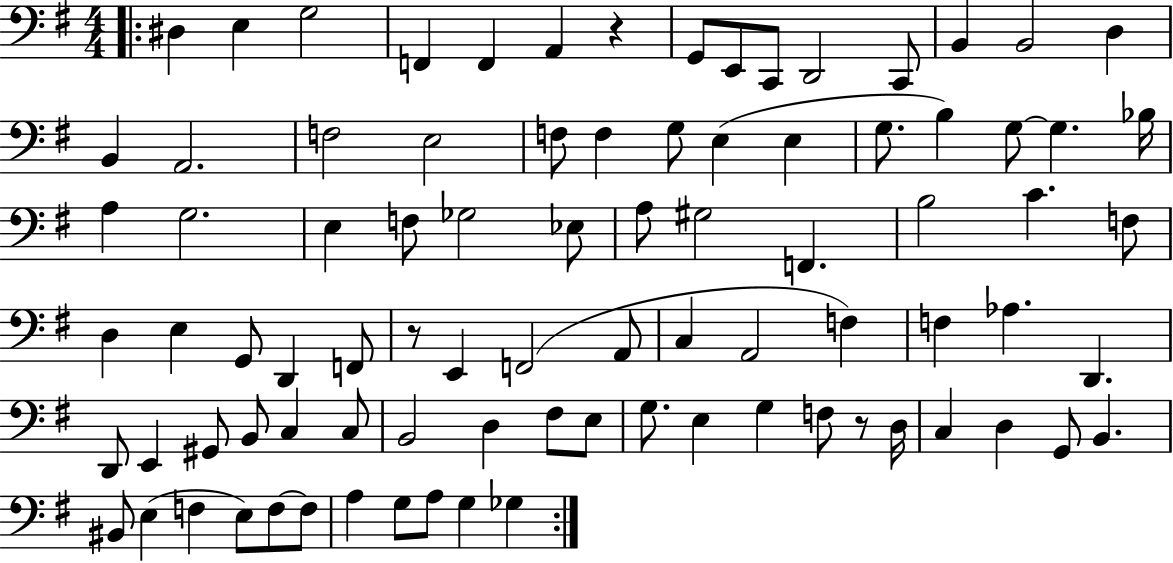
X:1
T:
M:4/4
L:1/8
K:G clef=bass
|: ^D,2 E,2 G,4 | =F,,2 =F,,2 A,,2 z2 | G,, E,, C,, D,,4 C,, | B,,2 B,,4 D,2 |
B,,2 A,,6 | =F,4 E,4 | =F, =F,2 G, (E,2 E,2 | G,3/2 B,2) G,- G,3 _B,/2 |
A,2 G,6 | E,2 =F, _G,4 _E, | A, ^G,4 =F,,3 | B,4 C3 =F, |
D,2 E,2 G,, D,,2 =F,, | z E,,2 (=F,,4 A,, | C,2 A,,4 =F,2) | =F,2 _A,3 D,,3 |
D,, E,,2 ^G,, B,, C,2 C, | B,,4 D,2 F, E, | G,3/2 E,2 G,2 =F, z D,/2 | C,2 D,2 G,, B,,3 |
^B,, (E,2 =F,2 E,) =F,- =F, | A,2 G, A, G,2 _G,2 :|